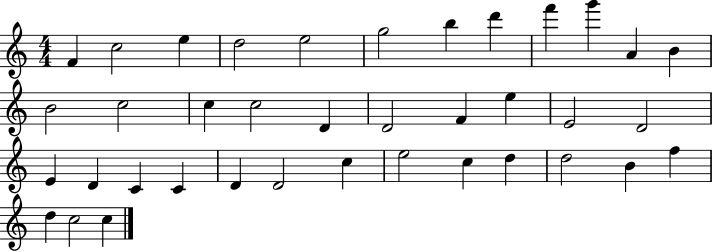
{
  \clef treble
  \numericTimeSignature
  \time 4/4
  \key c \major
  f'4 c''2 e''4 | d''2 e''2 | g''2 b''4 d'''4 | f'''4 g'''4 a'4 b'4 | \break b'2 c''2 | c''4 c''2 d'4 | d'2 f'4 e''4 | e'2 d'2 | \break e'4 d'4 c'4 c'4 | d'4 d'2 c''4 | e''2 c''4 d''4 | d''2 b'4 f''4 | \break d''4 c''2 c''4 | \bar "|."
}